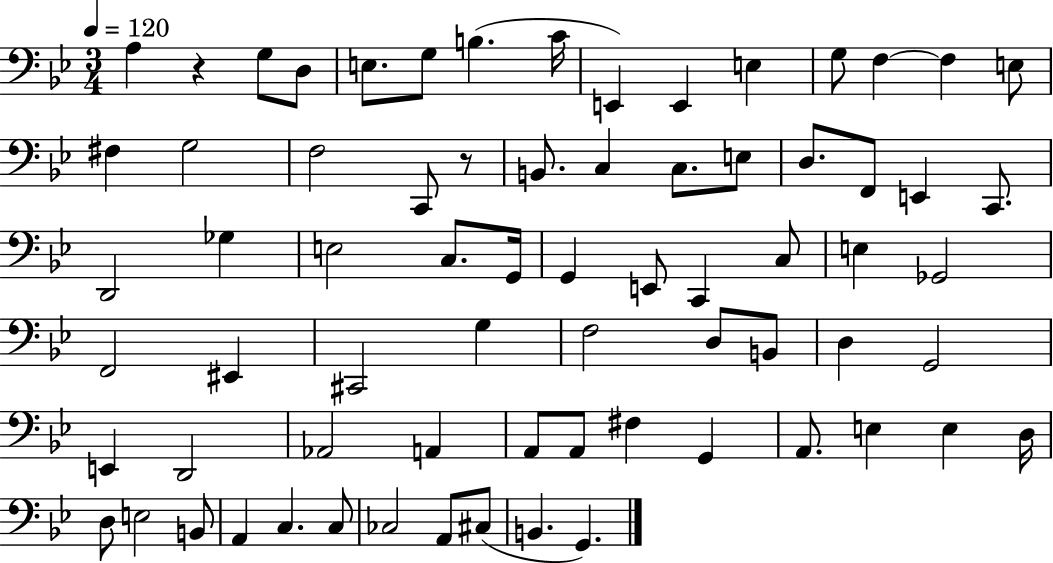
X:1
T:
M:3/4
L:1/8
Q:1/4=120
K:Bb clef=bass
A,2 z2 G, D, | =E,3/2 G, (=B,3 C/2 | =E,,2) =E,,2 =E,2 | G, F,2- F,2 =E, |
^F,2 G,4 | F,4 C,, z | =B,,3/2 C,2 C,3/2 =E, | D,3/2 F,, =E,,2 C,,3/2 |
D,,4 _G,2 | =E,4 C,3/2 G,,/2 | G,,2 =E,, C,,2 C, | =E,2 _G,,4 |
F,,4 ^E,,2 | ^C,,4 G,2 | F,4 D, =B,, | D,2 G,,4 |
=E,,2 D,,4 | _A,,4 =A,,2 | A,, A,, ^F,2 G,,2 | A,,3/2 =E,2 =E,2 D,/2 |
D, =E,4 =B,, | A,,2 C,3 C, | _C,4 A,, (^C, | =B,,3 G,,3) |]